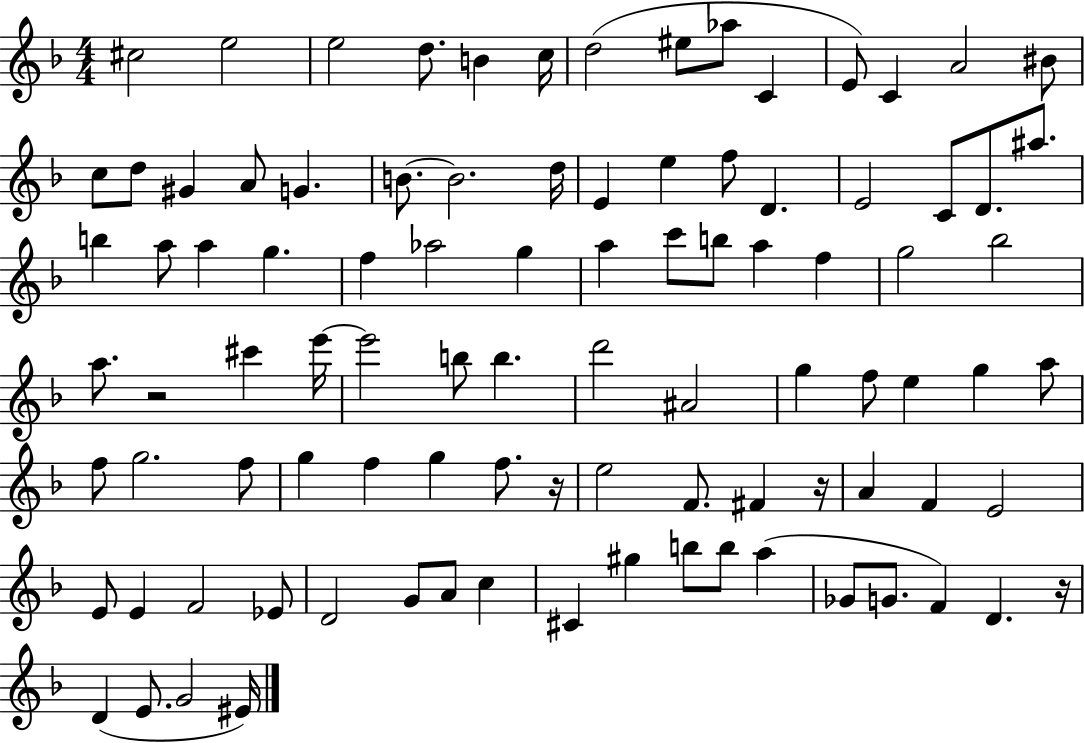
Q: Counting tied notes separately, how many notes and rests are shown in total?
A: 95